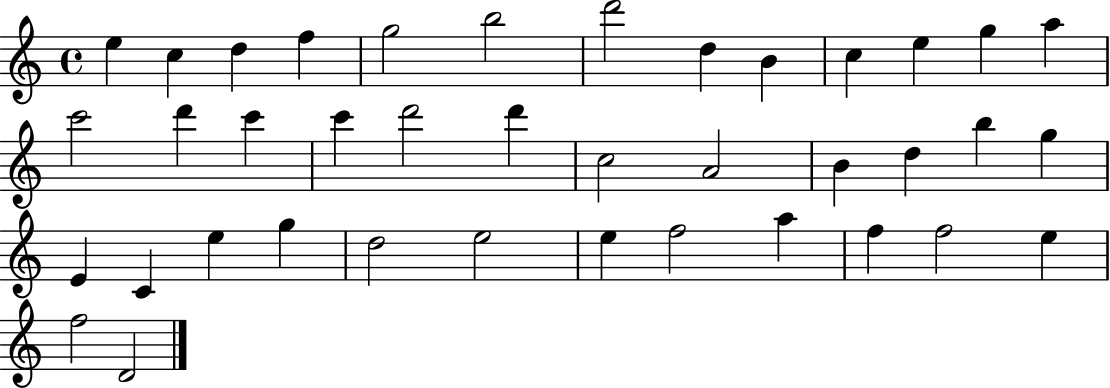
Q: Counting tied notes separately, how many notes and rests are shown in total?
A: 39